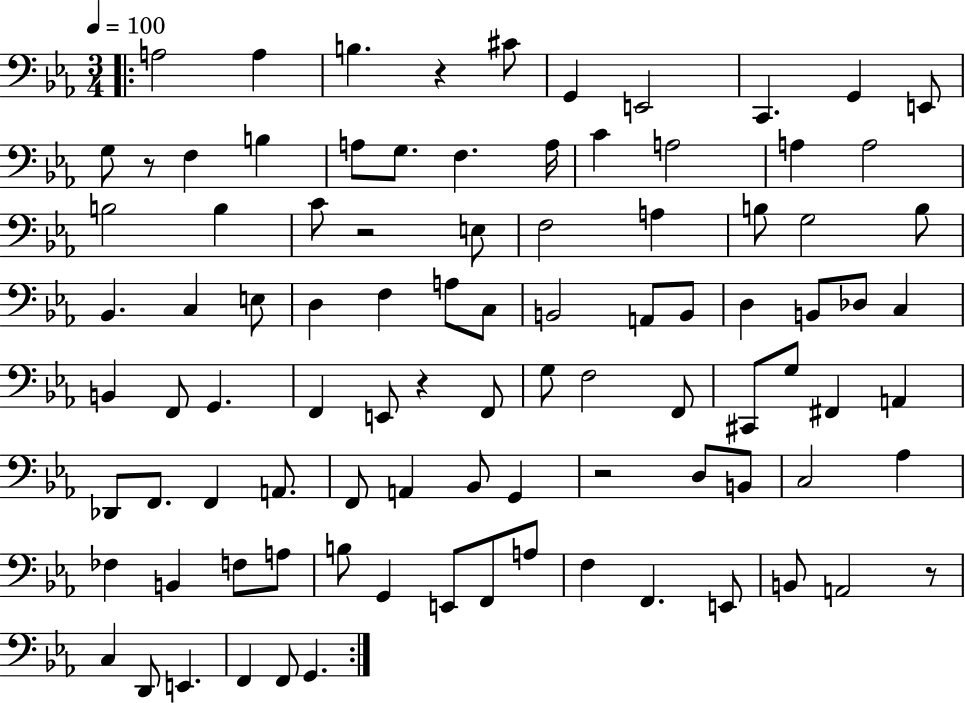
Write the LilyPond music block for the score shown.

{
  \clef bass
  \numericTimeSignature
  \time 3/4
  \key ees \major
  \tempo 4 = 100
  \repeat volta 2 { \bar ".|:" a2 a4 | b4. r4 cis'8 | g,4 e,2 | c,4. g,4 e,8 | \break g8 r8 f4 b4 | a8 g8. f4. a16 | c'4 a2 | a4 a2 | \break b2 b4 | c'8 r2 e8 | f2 a4 | b8 g2 b8 | \break bes,4. c4 e8 | d4 f4 a8 c8 | b,2 a,8 b,8 | d4 b,8 des8 c4 | \break b,4 f,8 g,4. | f,4 e,8 r4 f,8 | g8 f2 f,8 | cis,8 g8 fis,4 a,4 | \break des,8 f,8. f,4 a,8. | f,8 a,4 bes,8 g,4 | r2 d8 b,8 | c2 aes4 | \break fes4 b,4 f8 a8 | b8 g,4 e,8 f,8 a8 | f4 f,4. e,8 | b,8 a,2 r8 | \break c4 d,8 e,4. | f,4 f,8 g,4. | }
}